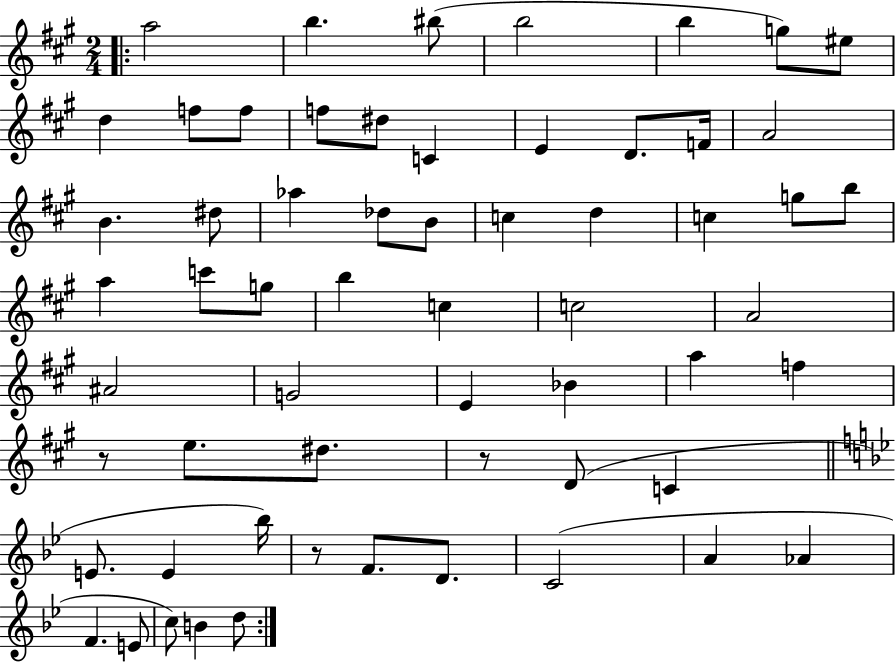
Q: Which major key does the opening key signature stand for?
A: A major